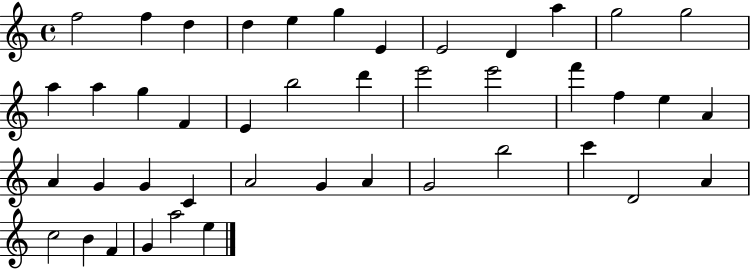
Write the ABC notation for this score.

X:1
T:
M:C
L:1/8
K:C
f4 f2 d2 | d2 e2 g2 E2 | E4 D2 a2 | g4 g4 |
a2 a2 g2 F2 | E2 b4 d'2 | e'4 e'4 | f'2 f2 e2 A2 |
A2 G2 G2 C2 | A4 G2 A2 | G4 b4 | c'2 D4 A2 |
c4 B2 F2 | G2 a4 e2 |]